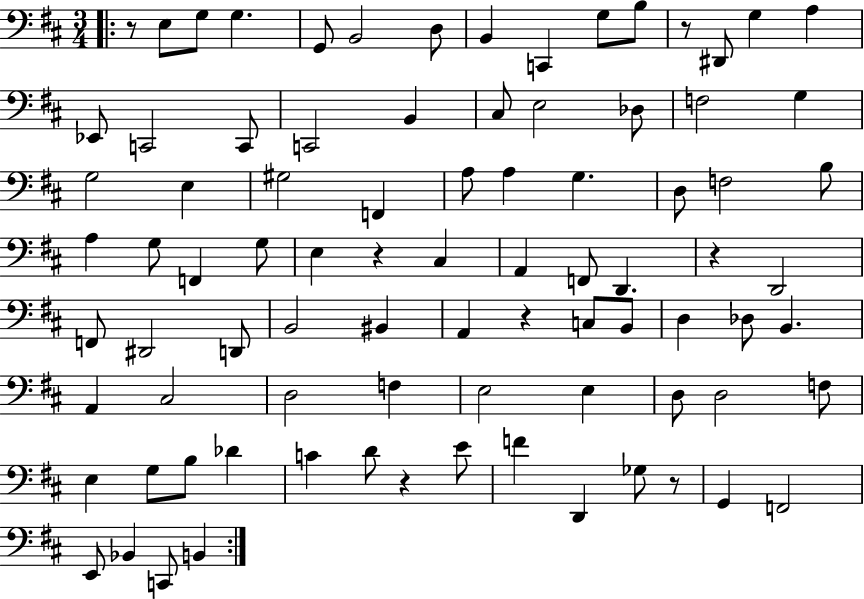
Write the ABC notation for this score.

X:1
T:
M:3/4
L:1/8
K:D clef=bass
|: z E, G, G,3 | G,, B,,4 D, | B,,2 =C,,2 G, B, | z ^D,, G,2 A,2 |
_E,, =C,,4 =C,, | =C,,4 B,,2 | C, E,4 _D, | =F,4 G,2 |
G,4 E,2 | ^G,4 =F,,2 | A, A,2 G,3 | D, =F,4 B, |
A,2 G, =F,,2 G, | E,2 z2 C,2 | A,,2 =F,, D,,3 | z2 D,,4 |
=F,, ^D,,4 =D,, | B,,4 ^B,,2 | A,,2 z2 =C, B,, | D,2 _D, B,,3 |
A,,2 C,4 | D,4 =F,2 | E,4 E,2 | D, D,4 =F, |
E,2 G, B, _D2 | =C2 D z2 E | =F2 D,,2 _G, z | G,,2 =F,,4 |
E,, _B,,2 =C,, =B,,2 :|